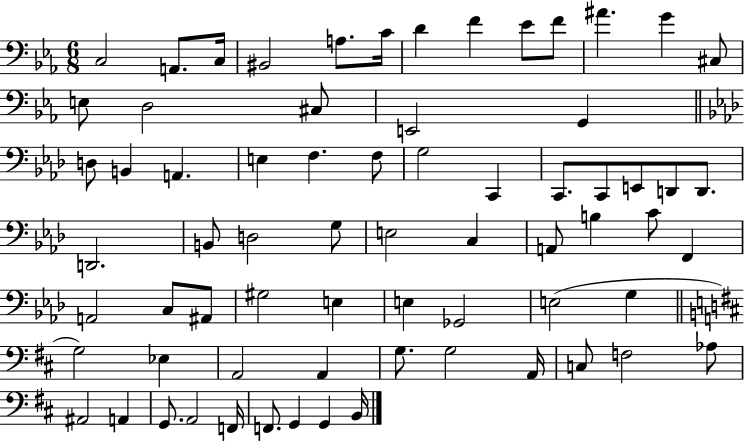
{
  \clef bass
  \numericTimeSignature
  \time 6/8
  \key ees \major
  c2 a,8. c16 | bis,2 a8. c'16 | d'4 f'4 ees'8 f'8 | ais'4. g'4 cis8 | \break e8 d2 cis8 | e,2 g,4 | \bar "||" \break \key aes \major d8 b,4 a,4. | e4 f4. f8 | g2 c,4 | c,8. c,8 e,8 d,8 d,8. | \break d,2. | b,8 d2 g8 | e2 c4 | a,8 b4 c'8 f,4 | \break a,2 c8 ais,8 | gis2 e4 | e4 ges,2 | e2( g4 | \break \bar "||" \break \key b \minor g2) ees4 | a,2 a,4 | g8. g2 a,16 | c8 f2 aes8 | \break ais,2 a,4 | g,8. a,2 f,16 | f,8. g,4 g,4 b,16 | \bar "|."
}